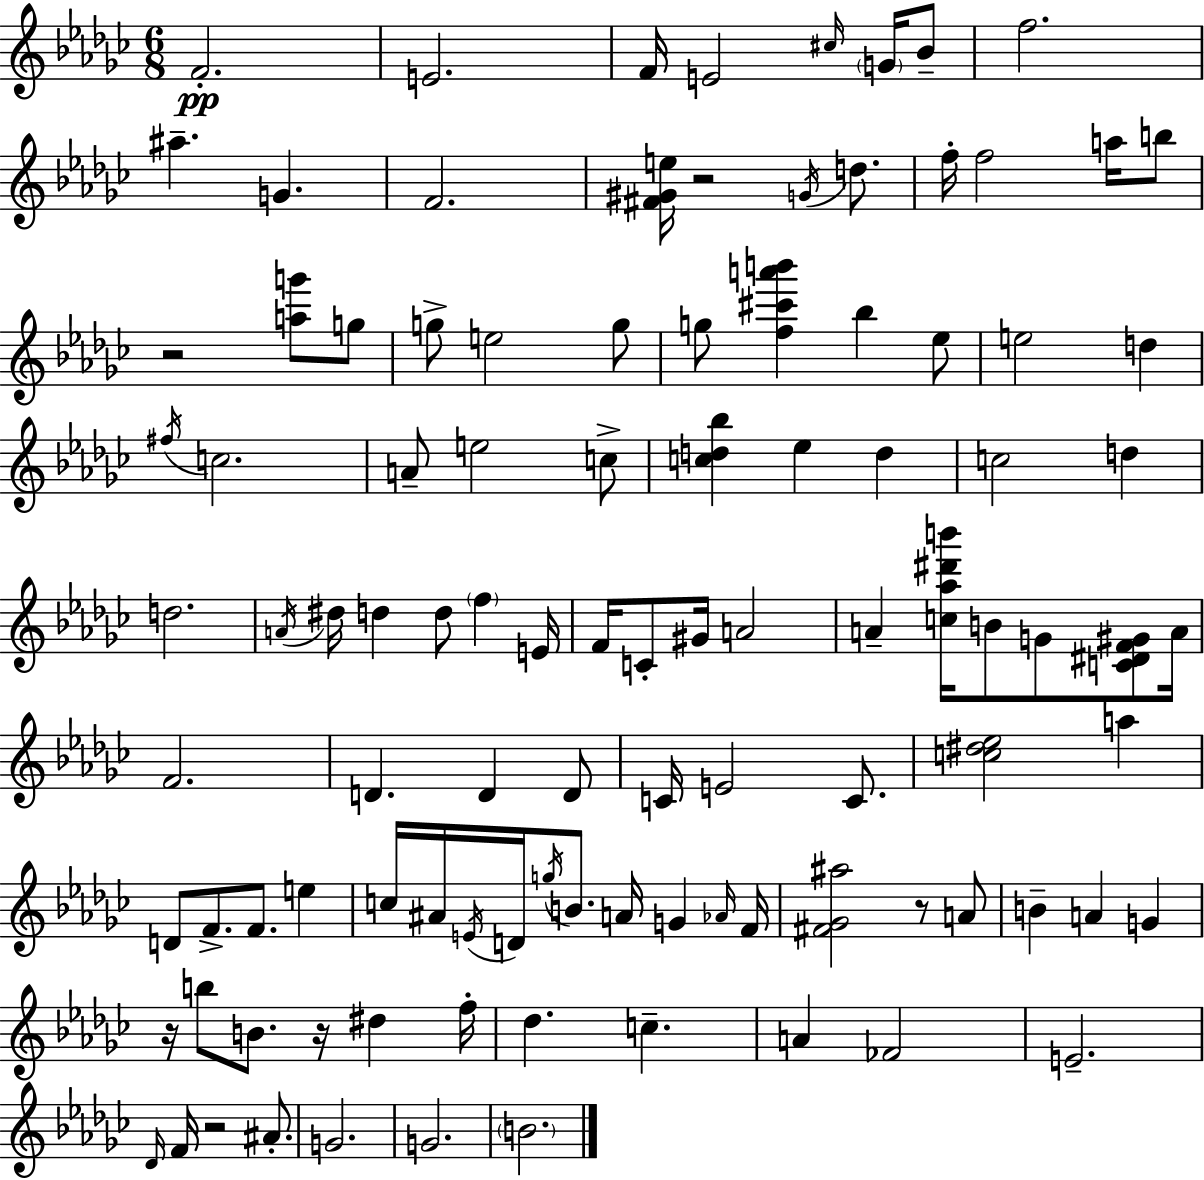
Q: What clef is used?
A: treble